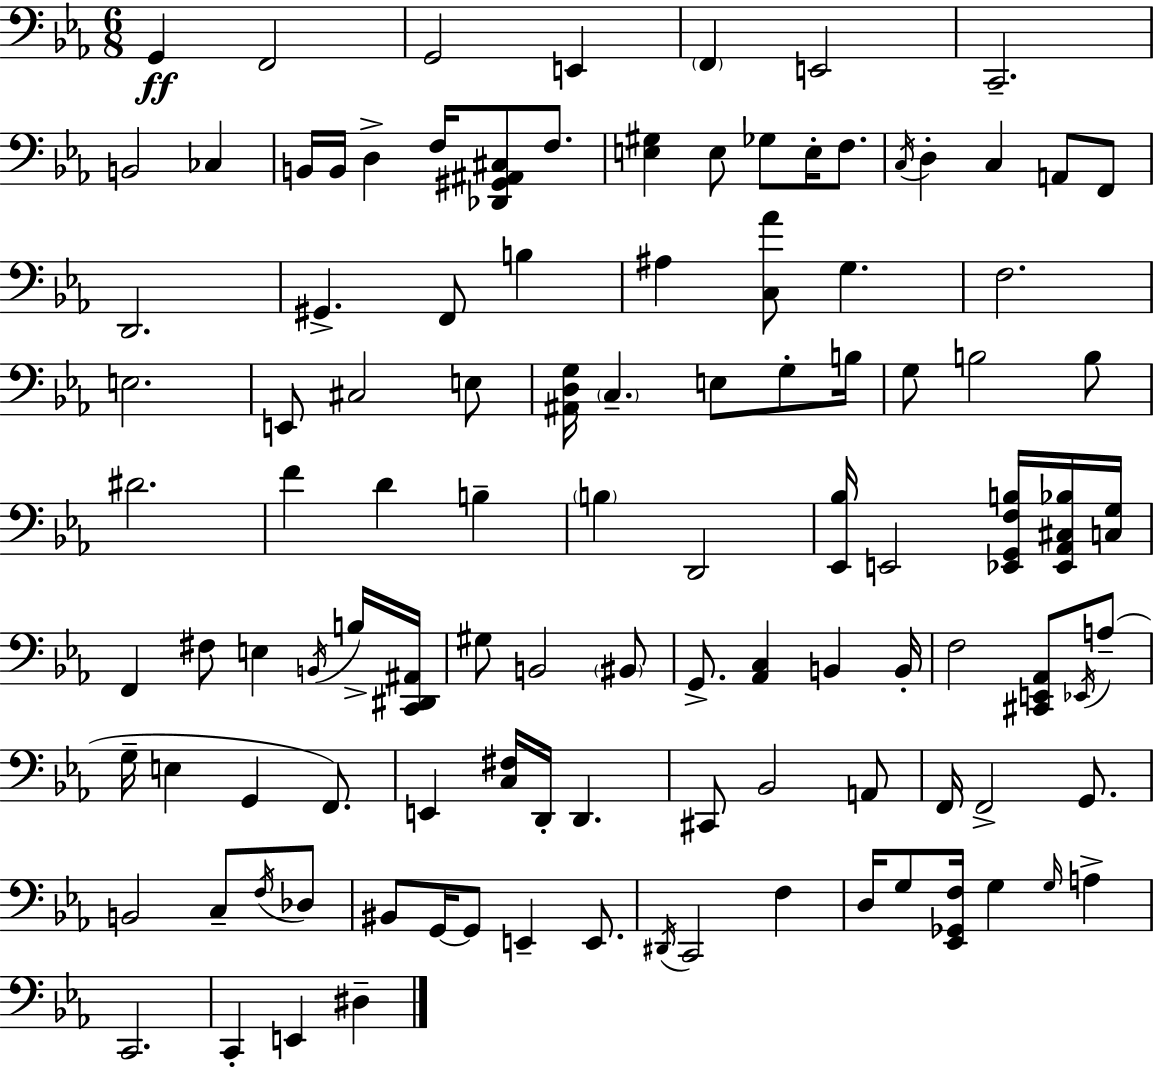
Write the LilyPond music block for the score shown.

{
  \clef bass
  \numericTimeSignature
  \time 6/8
  \key ees \major
  g,4\ff f,2 | g,2 e,4 | \parenthesize f,4 e,2 | c,2.-- | \break b,2 ces4 | b,16 b,16 d4-> f16 <des, gis, ais, cis>8 f8. | <e gis>4 e8 ges8 e16-. f8. | \acciaccatura { c16 } d4-. c4 a,8 f,8 | \break d,2. | gis,4.-> f,8 b4 | ais4 <c aes'>8 g4. | f2. | \break e2. | e,8 cis2 e8 | <ais, d g>16 \parenthesize c4.-- e8 g8-. b16 | g8 b2 b8 | \break dis'2. | f'4 d'4 b4-- | \parenthesize b4 d,2 | <ees, bes>16 e,2 <ees, g, f b>16 <ees, aes, cis bes>16 <c g>16 | \break f,4 fis8 e4 \acciaccatura { b,16 } b16-> <c, dis, ais,>16 | gis8 b,2 \parenthesize bis,8 | g,8.-> <aes, c>4 b,4 b,16-. | f2 <cis, e, aes,>8 \acciaccatura { ees,16 }( a8-- | \break g16-- e4 g,4 f,8.) | e,4 <c fis>16 d,16-. d,4. | cis,8 bes,2 a,8 | f,16 f,2-> g,8. | \break b,2 c8-- \acciaccatura { f16 } des8 | bis,8 g,16~ g,8 e,4-- e,8. | \acciaccatura { dis,16 } c,2 f4 | d16 g8 <ees, ges, f>16 g4 \grace { g16 } a4-> | \break c,2. | c,4-. e,4 dis4-- | \bar "|."
}